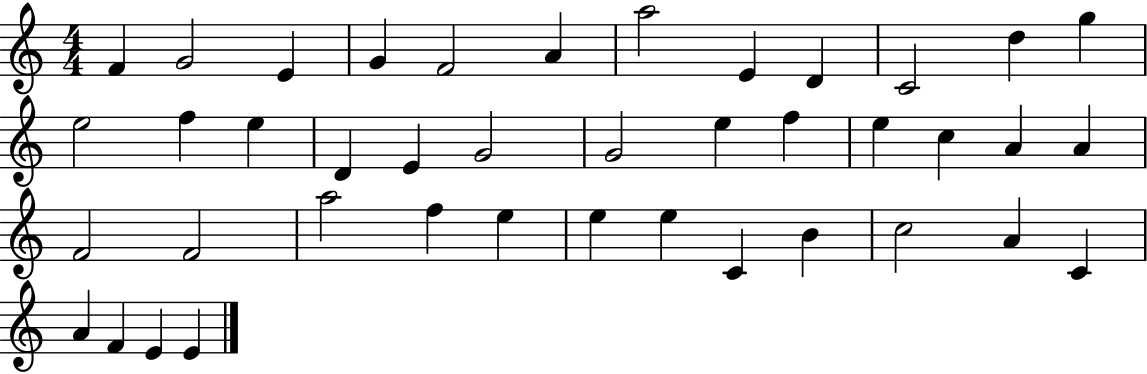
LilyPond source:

{
  \clef treble
  \numericTimeSignature
  \time 4/4
  \key c \major
  f'4 g'2 e'4 | g'4 f'2 a'4 | a''2 e'4 d'4 | c'2 d''4 g''4 | \break e''2 f''4 e''4 | d'4 e'4 g'2 | g'2 e''4 f''4 | e''4 c''4 a'4 a'4 | \break f'2 f'2 | a''2 f''4 e''4 | e''4 e''4 c'4 b'4 | c''2 a'4 c'4 | \break a'4 f'4 e'4 e'4 | \bar "|."
}